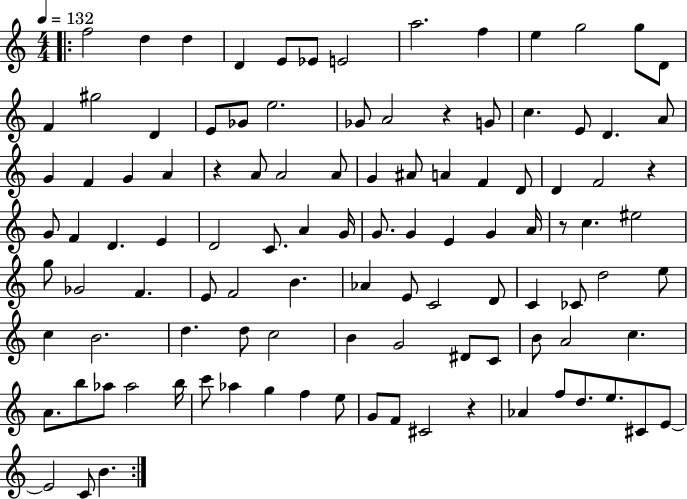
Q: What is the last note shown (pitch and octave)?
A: B4